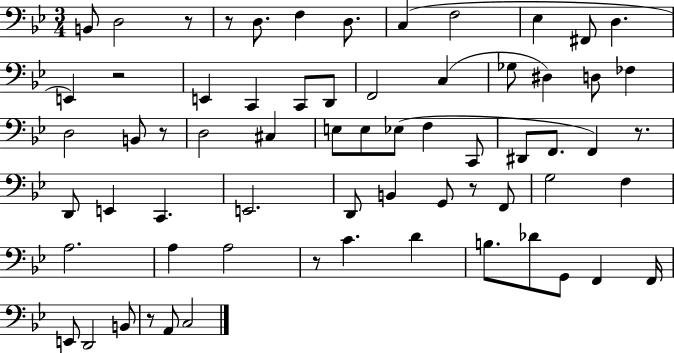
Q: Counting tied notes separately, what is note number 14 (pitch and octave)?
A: C2